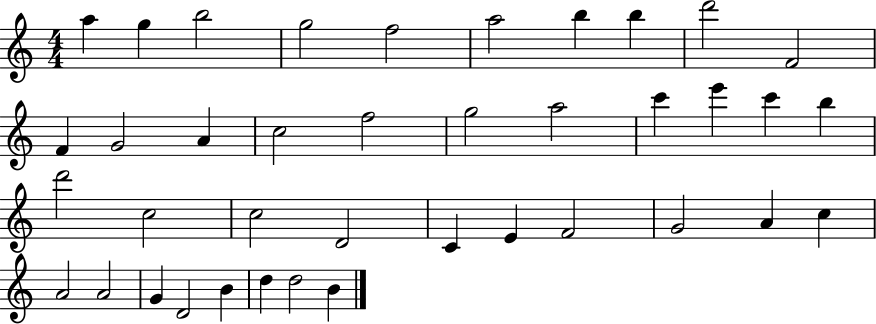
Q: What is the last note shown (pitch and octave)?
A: B4